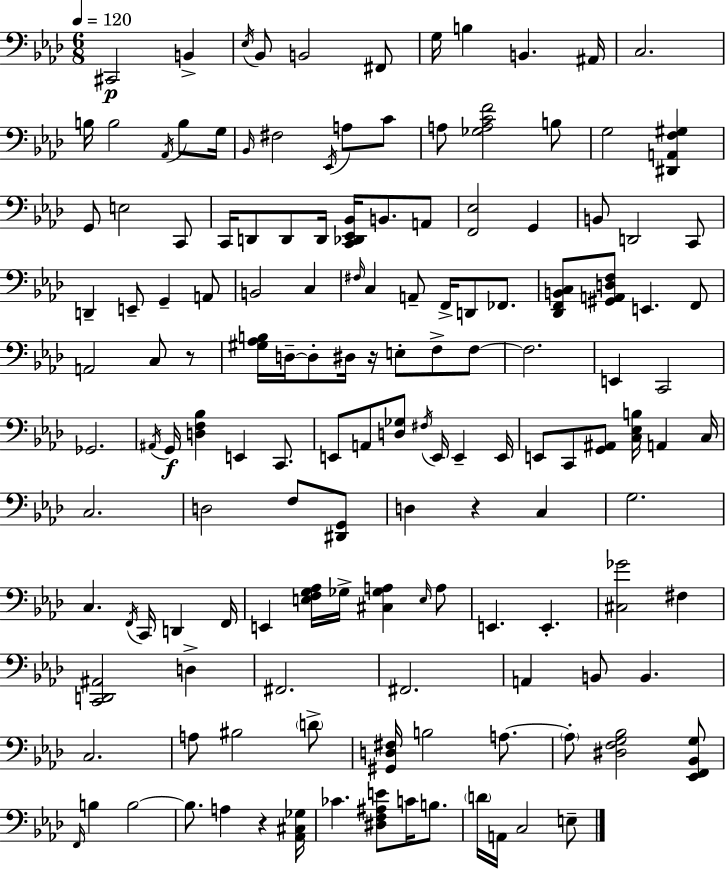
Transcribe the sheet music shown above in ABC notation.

X:1
T:
M:6/8
L:1/8
Q:1/4=120
K:Ab clef=bass
!p!^C,,4 !accent!=B,,2 | {/E,/2} B,, =B,,4 ^F,, | G,/2 =B,2 =B,,3 ^A,,/2 | C,6 |
=B,/2 =B,4 {/A,,/2} =B, G,/2 | {B,,/2} ^F,4 {/E,,/2} =A, C | =A, [_G,=A,CF]4 =B, | G,4 [^D,,=A,,F,^G,]2 |
G,, =E,4 C,, | C,,/2 =D,, =D,, =D,,/2 [C,,_D,,E,,B,,]/2 =B,,3/2 =A,, | [F,,E,]4 G,,2 | =B,, =D,,4 C,, |
!tenuto!=D,,2 !tenuto!=E,, !tenuto!G,,2 =A,, | =B,,4 C,2 | {^F,/2} C,2 !tenuto!=A,, !accent!=F,,/2 =D,, _F,,3/2 | [D,,F,,=B,,C,] [^G,,=A,,=D,F,] =E,,3 F,, |
=A,,4 C, z | [^G,A,=B,]/2 !tenuto!=D,/2- .=D, ^D,/2 z/2 .=E, !accent!F, F,- | F,6 | =E,,2 C,,4 |
_G,,6 | {/^A,,/2} !f!G,,/2 [=D,F,B,]2 =E,,2 C,,3/2 | =E,, =A,, [=D,_G,] {/^F,/2} =E,,/2 !tenuto!=E,,2 =E,,/2 | =E,, C,, [G,,^A,,] [C,_E,=B,]/2 =A,,2 C,/2 |
C,6 | =D,4 F, [^D,,G,,] | =D,2 z2 C,2 | G,6 |
C,3 {/F,,/2} C,,/2 =D,,2 F,,/2 | =E,,2 [=E,F,G,A,]/2 !accent!_G,/2 [^C,_G,=A,]2 {=E,/2} =A, | =E,,3 .=E,,3 | [^C,_G]4 ^F,2 |
[C,,=D,,^A,,]4 !accent!=D,2 | ^F,,6 | ^F,,6 | =A,,2 =B,, =B,,3 |
C,6 | =A, ^B,4 !accent!=D | [^G,,=D,^F,]/2 =B,4 =A,3/2- | .=A, [^D,F,G,B,]4 [E,,F,,B,,G,] |
{F,,/2} =B,2 =B,4- | =B,3/2 =A,2 z2 [_A,,^C,_G,]/2 | _C3 [^D,F,^A,=E] =C/2 =B,3/2 | =D/2 =A,,/2 C,4 !tenuto!=E, |]